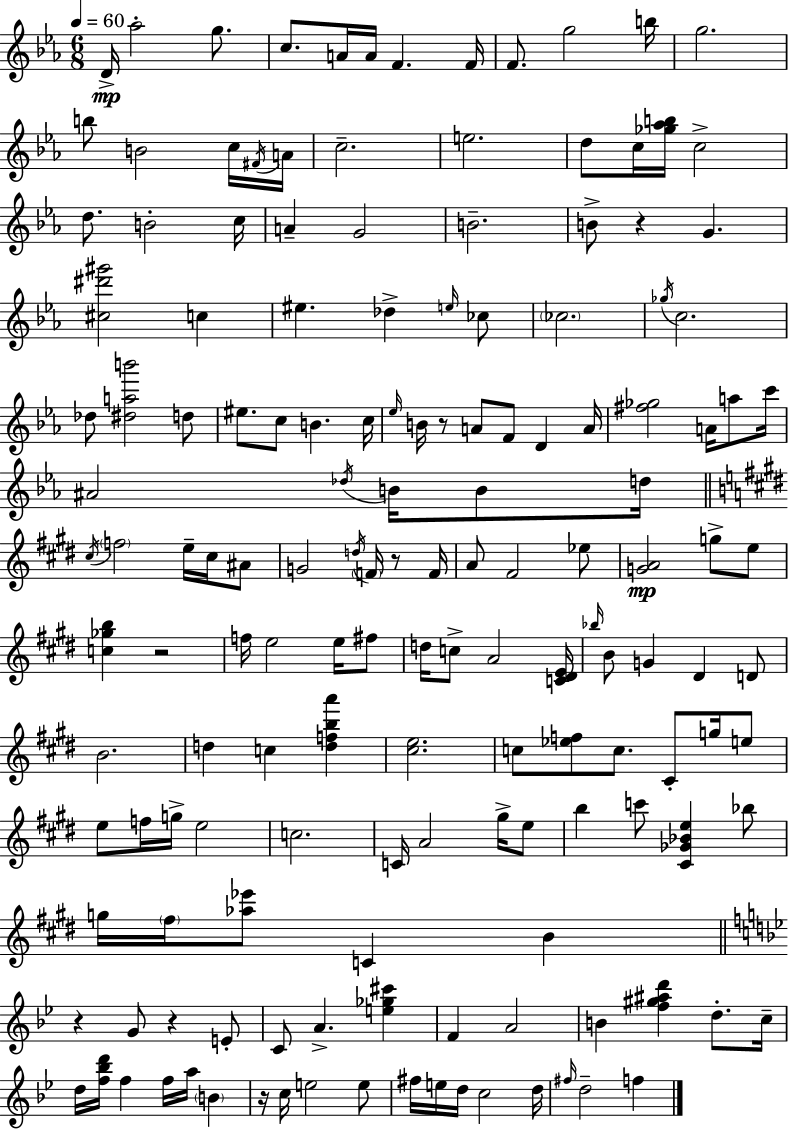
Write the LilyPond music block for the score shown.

{
  \clef treble
  \numericTimeSignature
  \time 6/8
  \key c \minor
  \tempo 4 = 60
  d'16->\mp aes''2-. g''8. | c''8. a'16 a'16 f'4. f'16 | f'8. g''2 b''16 | g''2. | \break b''8 b'2 c''16 \acciaccatura { fis'16 } a'16 | c''2.-- | e''2. | d''8 c''16 <ges'' aes'' b''>16 c''2-> | \break d''8. b'2-. c''16 | a'4-- g'2 | b'2.-- | b'8-> r4 g'4. | \break <cis'' dis''' gis'''>2 c''4 | eis''4. des''4-> \grace { e''16 } ces''8 | \parenthesize ces''2. | \acciaccatura { ges''16 } c''2. | \break des''8 <dis'' a'' b'''>2 d''8 | eis''8. c''8 b'4. c''16 | \grace { ees''16 } b'16 r8 a'8 f'8 d'4 a'16 | <fis'' ges''>2 a'16 a''8 c'''16 | \break ais'2 \acciaccatura { des''16 } b'16 b'8 d''16 | \bar "||" \break \key e \major \acciaccatura { cis''16 } \parenthesize f''2 e''16-- cis''16 ais'8 | g'2 \acciaccatura { d''16 } \parenthesize f'16 r8 f'16 | a'8 fis'2 ees''8 | <g' a'>2\mp g''8-> e''8 | \break <c'' ges'' b''>4 r2 | f''16 e''2 e''16 fis''8 | d''16 c''8-> a'2 <c' dis' e'>16 | \grace { bes''16 } b'8 g'4 dis'4 d'8 | \break b'2. | d''4 c''4 <d'' f'' b'' a'''>4 | <cis'' e''>2. | c''8 <ees'' f''>8 c''8. cis'8-. g''16 e''8 | \break e''8 f''16 g''16-> e''2 | c''2. | c'16 a'2 gis''16-> e''8 | b''4 c'''8 <cis' ges' bes' e''>4 bes''8 | \break g''16 \parenthesize fis''16 <aes'' ees'''>8 c'4 b'4 | \bar "||" \break \key bes \major r4 g'8 r4 e'8-. | c'8 a'4.-> <e'' ges'' cis'''>4 | f'4 a'2 | b'4 <f'' gis'' ais'' d'''>4 d''8.-. c''16-- | \break d''16 <f'' bes'' d'''>16 f''4 f''16 a''16 \parenthesize b'4 | r16 c''16 e''2 e''8 | fis''16 e''16 d''16 c''2 d''16 | \grace { fis''16 } d''2-- f''4 | \break \bar "|."
}